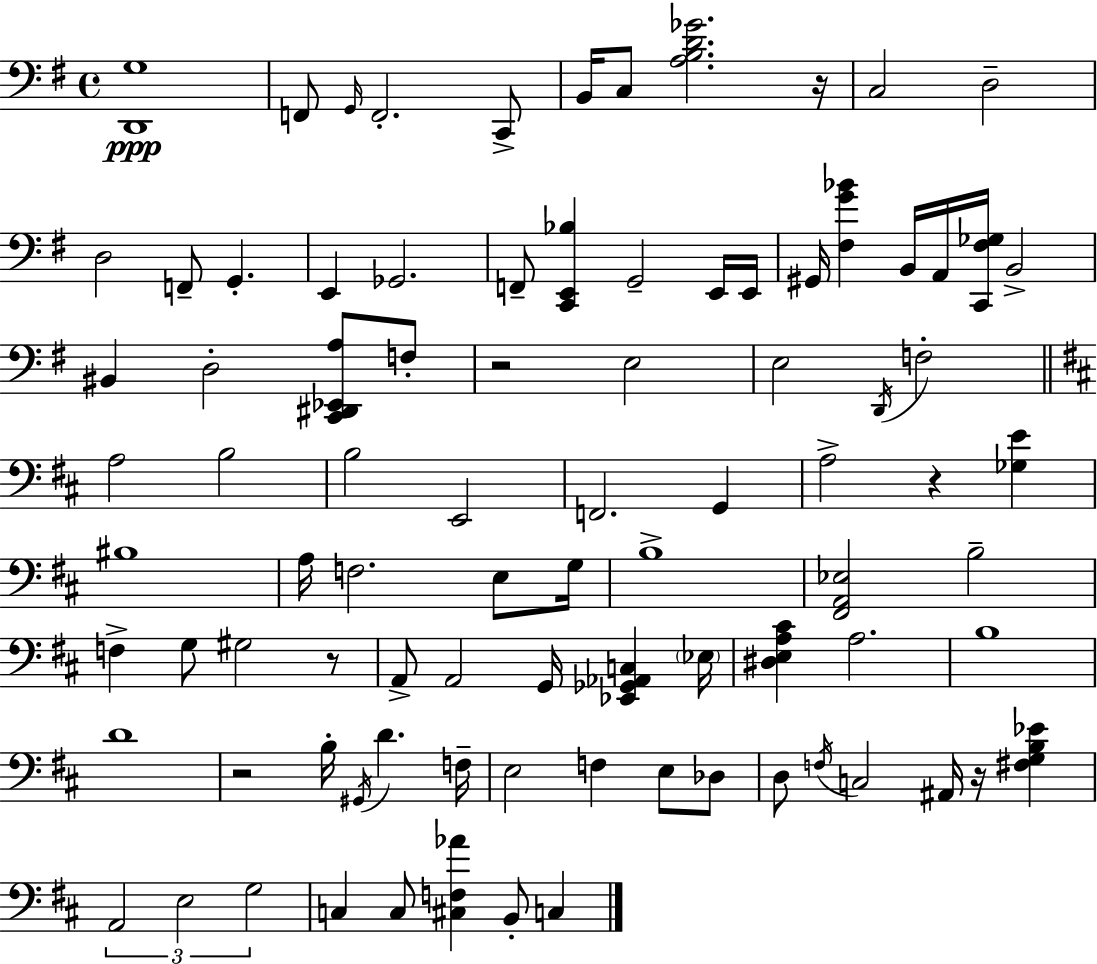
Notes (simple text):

[D2,G3]/w F2/e {G2/s} F2/h. C2/e B2/s C3/e [A3,B3,D4,Gb4]/h. R/s C3/h D3/h D3/h F2/e G2/q. E2/q Gb2/h. F2/e [C2,E2,Bb3]/q G2/h E2/s E2/s G#2/s [F#3,G4,Bb4]/q B2/s A2/s [C2,F#3,Gb3]/s B2/h B#2/q D3/h [C2,D#2,Eb2,A3]/e F3/e R/h E3/h E3/h {D2/s} F3/h A3/h B3/h B3/h E2/h F2/h. G2/q A3/h R/q [Gb3,E4]/q B#3/w A3/s F3/h. E3/e G3/s B3/w [F#2,A2,Eb3]/h B3/h F3/q G3/e G#3/h R/e A2/e A2/h G2/s [Eb2,Gb2,Ab2,C3]/q Eb3/s [D#3,E3,A3,C#4]/q A3/h. B3/w D4/w R/h B3/s {G#2/s} D4/q. F3/s E3/h F3/q E3/e Db3/e D3/e {F3/s} C3/h A#2/s R/s [F#3,G3,B3,Eb4]/q 3(A2/h E3/h G3/h) C3/q C3/e [C#3,F3,Ab4]/q B2/e C3/q